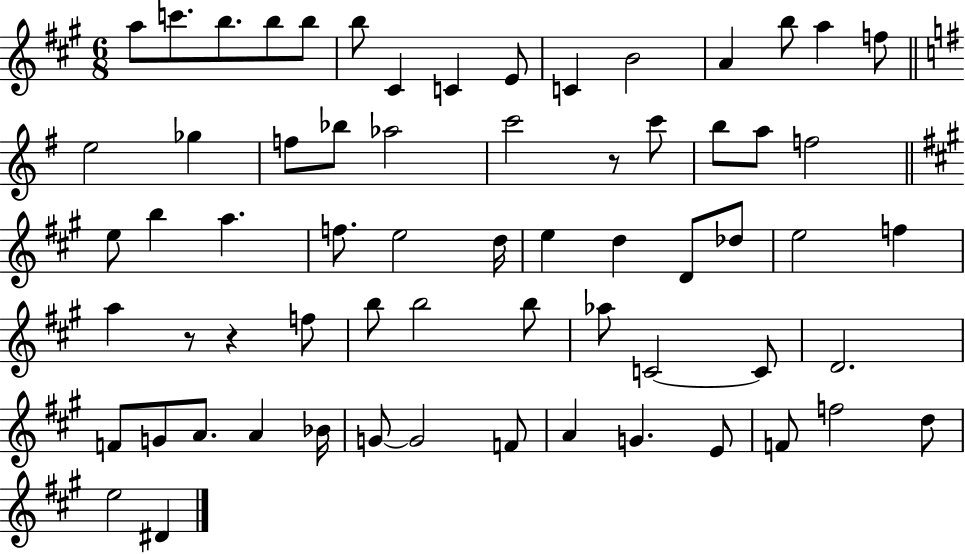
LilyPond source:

{
  \clef treble
  \numericTimeSignature
  \time 6/8
  \key a \major
  a''8 c'''8. b''8. b''8 b''8 | b''8 cis'4 c'4 e'8 | c'4 b'2 | a'4 b''8 a''4 f''8 | \break \bar "||" \break \key e \minor e''2 ges''4 | f''8 bes''8 aes''2 | c'''2 r8 c'''8 | b''8 a''8 f''2 | \break \bar "||" \break \key a \major e''8 b''4 a''4. | f''8. e''2 d''16 | e''4 d''4 d'8 des''8 | e''2 f''4 | \break a''4 r8 r4 f''8 | b''8 b''2 b''8 | aes''8 c'2~ c'8 | d'2. | \break f'8 g'8 a'8. a'4 bes'16 | g'8~ g'2 f'8 | a'4 g'4. e'8 | f'8 f''2 d''8 | \break e''2 dis'4 | \bar "|."
}